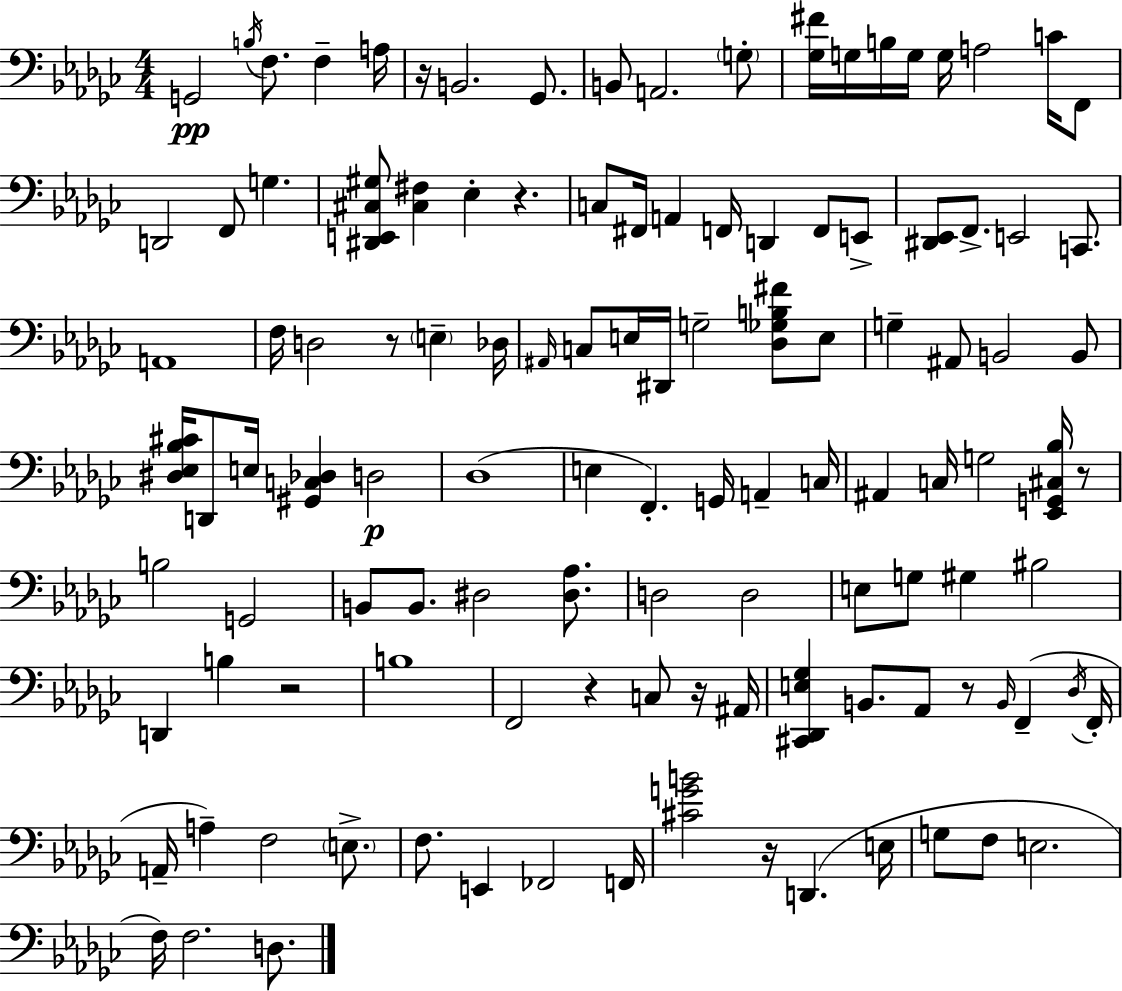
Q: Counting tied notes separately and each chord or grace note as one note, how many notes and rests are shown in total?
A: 117